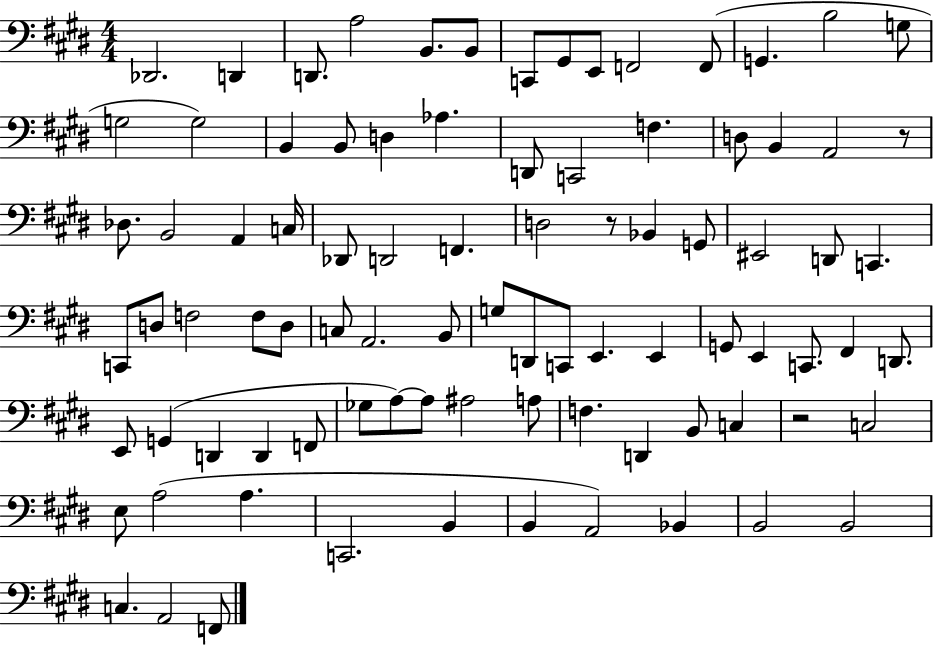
X:1
T:
M:4/4
L:1/8
K:E clef=bass
_D,,6 =D,,2 | =D,,3/2 A,4 B,,3/2 B,, | =C,, G,, E,, =F,,4 (=F,, | =G,,3 B,4 =G, |
=G,4 =G,4) | B,,2 B,, =D,2 _A,3 | =D,, =C,,4 =F,3 | =D, B,,2 A,,4 z |
_D,3/2 B,,4 A,,2 =C,/2 | _D,, =D,,4 =F,,3 | =D,4 z _B,,2 =G,, | ^E,,4 =D,, =C,,3 |
=C,, =D, =F,4 =F, =D, | =C, A,,6 B,, | =G, =D,, =C,, E,,3 E,,2 | =G,, E,,2 =C,,3/2 F,,2 =D,,3/2 |
E,, (=G,,2 =D,,2 =D,,2 =F,, | _G, A,-) A, ^A,4 =A, | =F,3 =D,,2 B,, =C,2 | z4 =C,4 |
E, (A,4 A,3 | =C,,6 B,,2 | B,,2 A,,4) _B,,2 | B,,4 B,,4 |
=C,3 A,,4 =F,, |]